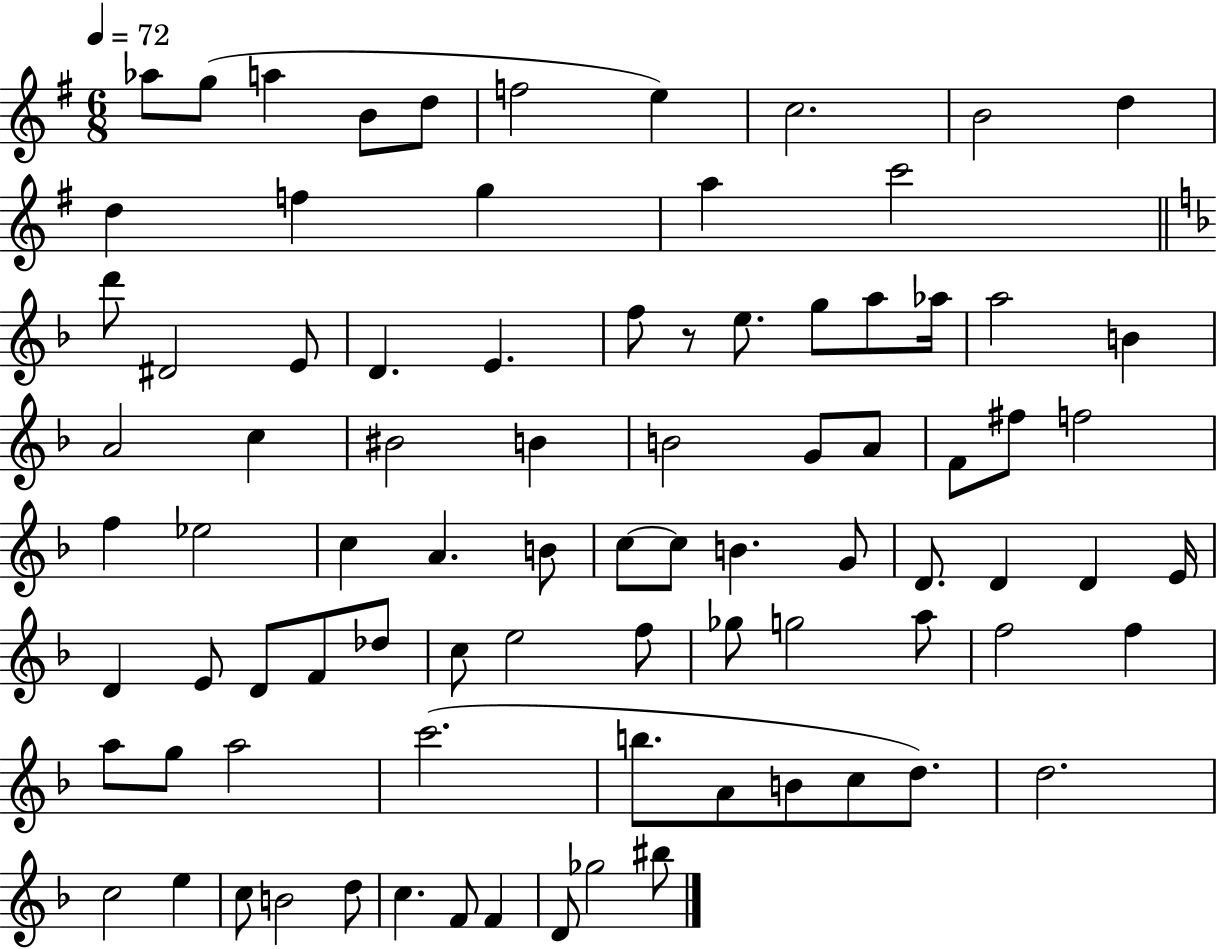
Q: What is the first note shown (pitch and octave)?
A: Ab5